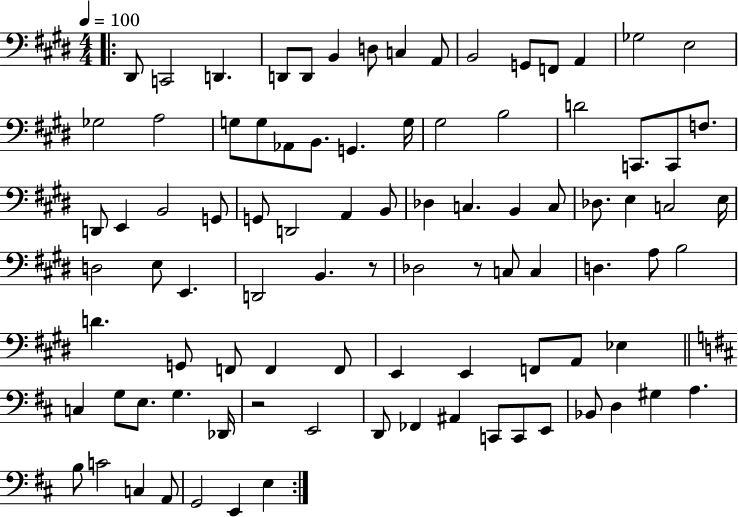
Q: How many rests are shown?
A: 3